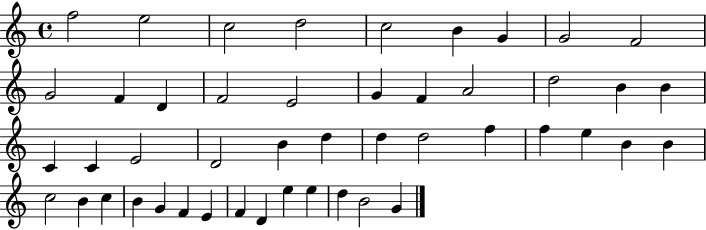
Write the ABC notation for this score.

X:1
T:
M:C
L:1/8
K:C
f4 e4 | c4 d4 | c4 B2 G2 | G4 F4 |
G4 F2 D2 | F4 E4 | G2 F2 A4 | d4 B2 B2 |
C2 C2 E4 | D4 B2 d2 | d2 d4 f2 | f2 e2 B2 B2 |
c4 B2 c2 | B2 G2 F2 E2 | F2 D2 e2 e2 | d2 B4 G2 |]